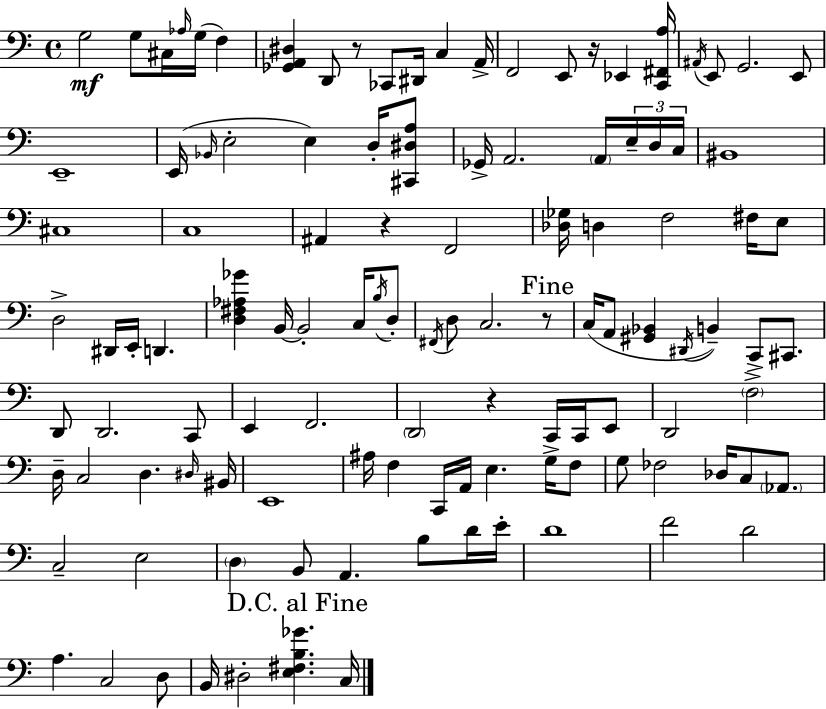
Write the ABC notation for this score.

X:1
T:
M:C
L:1/8
K:C clef=bass
!mf!G,4 G, ^C,/2 {_A,/2} (G,/2 F,2) | [_G,,A,,^D,]2 =D,, z _C,, ^D,,/2 =C,2 !accent!A,,/2 | F,,4 E,, z/2 _E,,2 [C,,^F,,A,]/2 | {/^A,,/2} E,, G,,6 E,, |
!tenuto!E,,8 | (E,,/2 {_B,,/2} .E,4 E,2) .D,/2 [^C,,^D,A,] | !accent!_G,,/2 A,,6 A,,/2 (3!tenuto!E,/2 D,/2 C,/2 | ^B,,8 |
^C,8 | C,8 | ^A,,2 z2 F,,4 | [_D,_G,]/2 =D,2 F,4 ^F,/2 E, |
!accent!D,4 ^D,,/2 .E,,/2 =D,,3 | [D,^F,_A,_G]2 B,,/2- .B,,4 C,/2 {/B,/2} .D, | {/^F,,/2} D, C,6 z "^Fine"| (C,/2 A,, [^G,,_B,,]2 {/^D,,/2} !tenuto!=B,,2) !accent!C,, ^C,,3/2 |
D,, D,,6 C,, | E,,2 F,,6 | D,,4 z2 C,,/2 C,,/2 E,, | D,,4 !accent!F,4 |
!tenuto!D,/2 C,4 D,3 {^D,/2} ^B,,/2 | E,,8 | ^A,/2 F,2 C,,/2 =A,,/2 E,3 !accent!G,/2 F, | G, _F,4 _D,/2 C, _A,,3/2 |
!tenuto!C,4 E,4 | D,2 B,, A,,3 B, D/2 .E/2 | D8 | F4 D4 |
A,3 C,4 D, | B,,/2 .^D,4 [E,^F,B,_G]3 C,/2 "^D.C. al Fine"|]